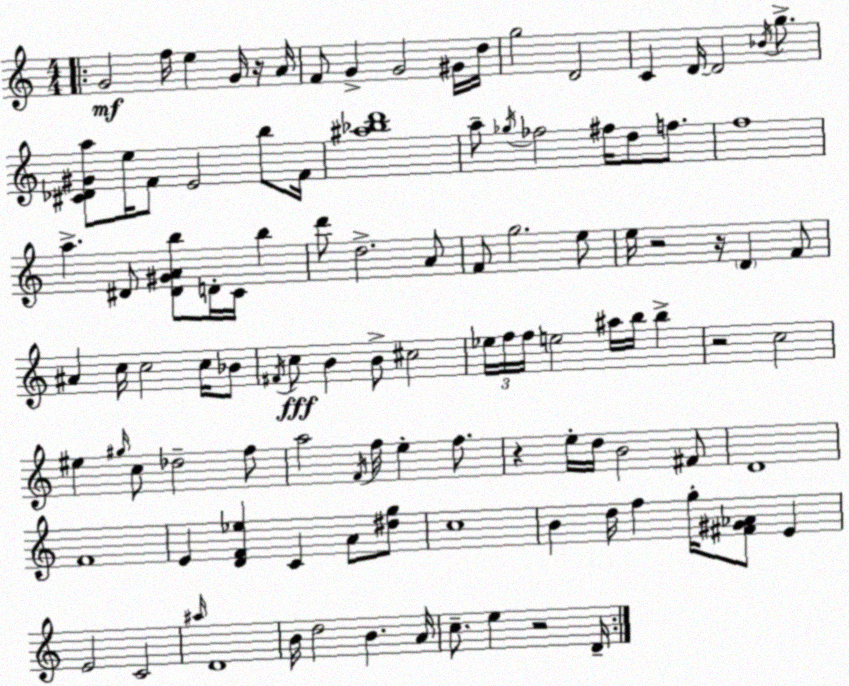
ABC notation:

X:1
T:
M:4/4
L:1/8
K:C
|: !mf!G4 f/2 e2 G/2 z/2 A/2 | F !accent!G2 G4 ^G/2 d/2 | g4 D4 | C2 D/2- D4 {/_B/2} !accent!g3/2 |
[^C_D^Ga] e/2 F E4 b F/2 | [^a_bd']8 | !tenuto!a {/_g/2} _f4 ^f/2 d =f3/2 | f8 |
!accent!a3 ^D [^D^GAb] .=D/2 C/2 b2 | d' !accent!d6 A | F g6 e | e/2 z4 z/2 D2 F |
^A2 c/2 c4 c/2 _B | {/^F/2} !fff!c B2 !accent!B ^c4 | (3_e/2 f/2 f/2 =e4 ^a/2 b/2 !accent!b2 | z4 c4 |
^e2 {^g/2} c !tenuto!_d4 f | a4 {/F/2} f/2 .e2 f3/2 | z2 .e/2 d/2 B4 ^F | D8 |
F8 | E2 [DF_e]2 C2 A [^dg] | c8 | B2 d/2 f2 .g/2 [^F^G_A] E2 |
E4 C4 | {^a/2} D8 | B/2 d4 B3 A/2 | !tenuto!c3/2 e2 z4 !tenuto!D/2 :|